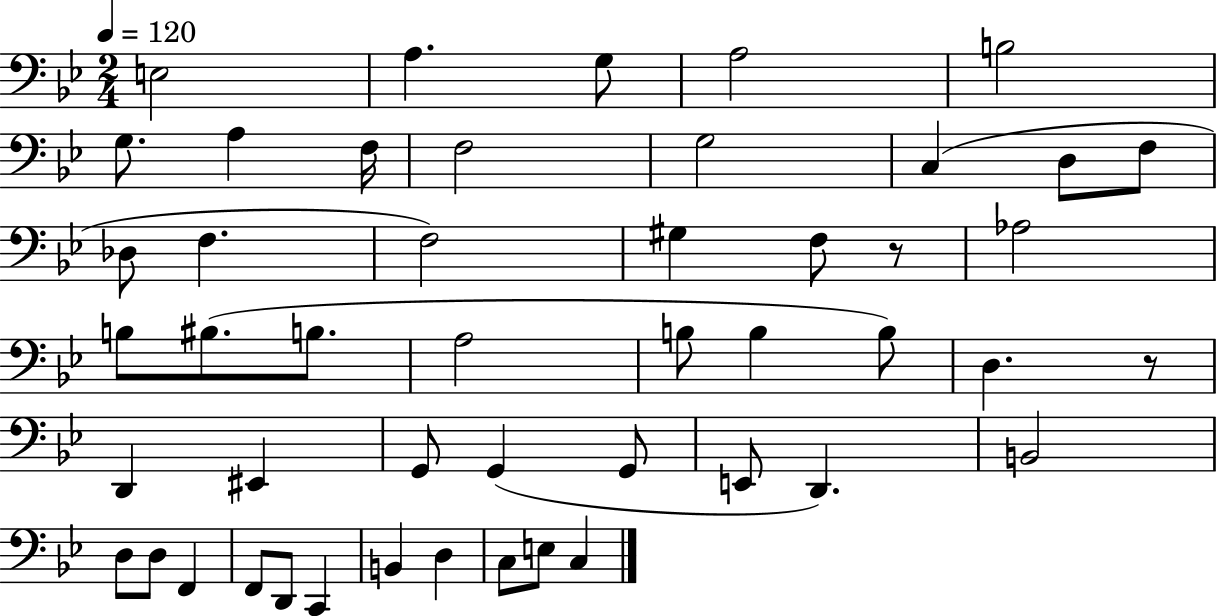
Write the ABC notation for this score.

X:1
T:
M:2/4
L:1/8
Q:1/4=120
K:Bb clef=bass
=E,4 | A,3 G, | A,4 | =B,4 |
G,3/2 A,2 F,/2 | F,4 | G,4 | (C,2 D, F, |
_D, F,3 | F,4) | ^G,2 F, z | _A,4 |
=B, (^B,3/2 =B,3/2 | A,4 | =B, =B,2 =B,) | D,3 z |
D,,2 ^E,,2 | G,, (G,,2 G,, | =E,, D,,3) | =B,,4 |
D, D, F,,2 | F,, D,, C,,2 | =B,,2 D,2 | C, =E, C,2 |]